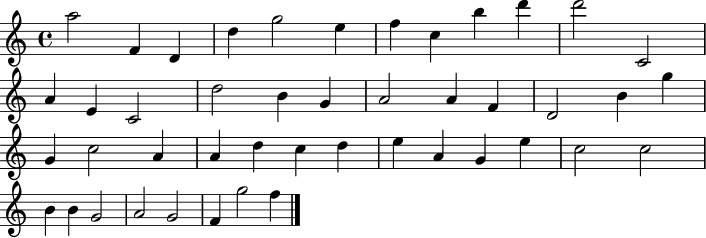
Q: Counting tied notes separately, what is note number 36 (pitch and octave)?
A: C5